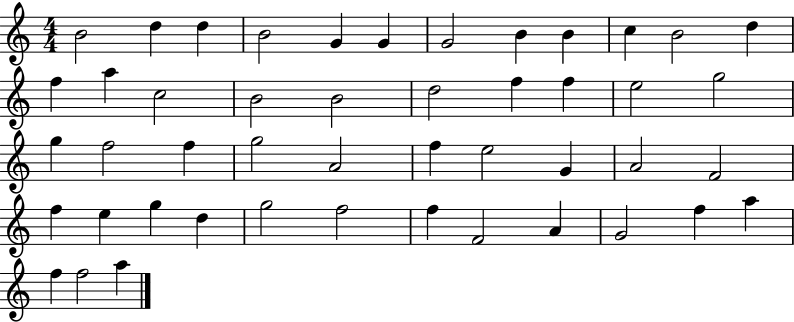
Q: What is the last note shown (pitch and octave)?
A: A5